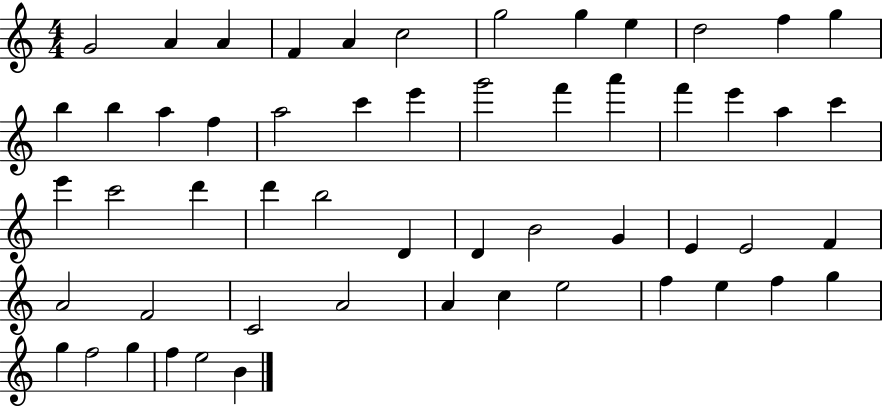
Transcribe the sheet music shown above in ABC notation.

X:1
T:
M:4/4
L:1/8
K:C
G4 A2 A2 | F2 A2 c4 | g4 g2 e2 | d4 f2 g2 |
b2 b2 a2 f2 | a4 c'2 e'2 | g'4 f'2 a'2 | f'2 e'2 a2 c'2 |
e'2 c'4 d'2 | d'2 b4 D2 | D2 B4 G2 | E2 E4 F2 |
A4 F4 | C4 A4 | A2 c2 e4 | f2 e2 f2 g2 |
g2 f4 g2 | f2 e4 B2 |]